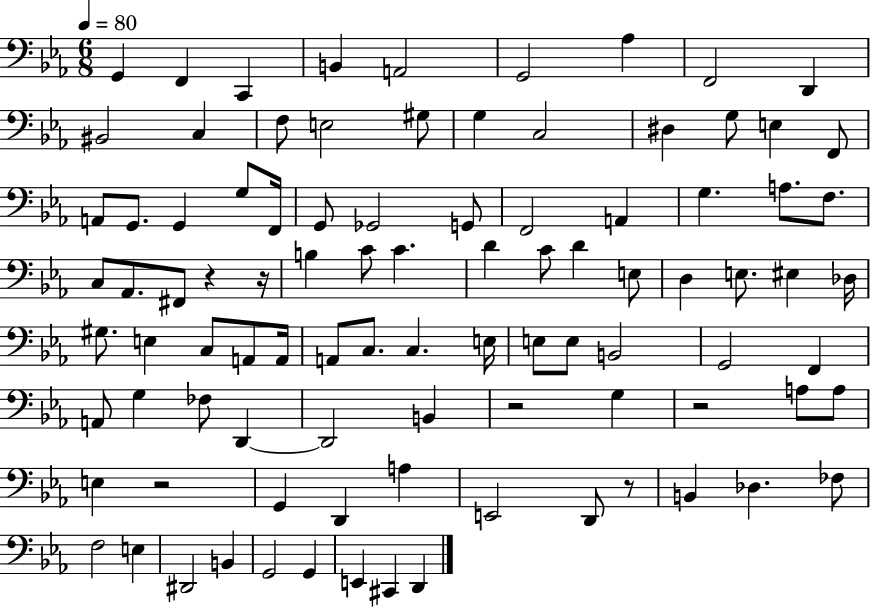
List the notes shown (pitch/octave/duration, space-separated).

G2/q F2/q C2/q B2/q A2/h G2/h Ab3/q F2/h D2/q B#2/h C3/q F3/e E3/h G#3/e G3/q C3/h D#3/q G3/e E3/q F2/e A2/e G2/e. G2/q G3/e F2/s G2/e Gb2/h G2/e F2/h A2/q G3/q. A3/e. F3/e. C3/e Ab2/e. F#2/e R/q R/s B3/q C4/e C4/q. D4/q C4/e D4/q E3/e D3/q E3/e. E#3/q Db3/s G#3/e. E3/q C3/e A2/e A2/s A2/e C3/e. C3/q. E3/s E3/e E3/e B2/h G2/h F2/q A2/e G3/q Fb3/e D2/q D2/h B2/q R/h G3/q R/h A3/e A3/e E3/q R/h G2/q D2/q A3/q E2/h D2/e R/e B2/q Db3/q. Fb3/e F3/h E3/q D#2/h B2/q G2/h G2/q E2/q C#2/q D2/q